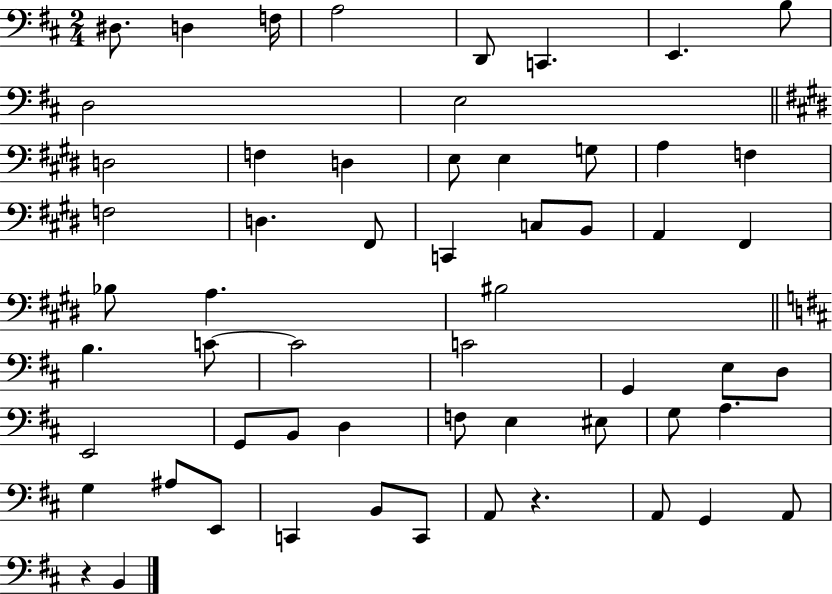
X:1
T:
M:2/4
L:1/8
K:D clef=bass
^D,3/2 =D,2 =F,/2 | A,4 | D,, =C,,3 | E,,3 B, |
D,4 | E,4 ||
K:E clef=bass
=D,4 | =F,2 =D,2 | E, E,2 =G, | A,2 =F,2 |
=F,4 | =D,3 F,, | =C,,2 =C, B,, | A,,2 F,,2 |
_B, A,3 | ^B,4 ||
K:D clef=bass
B,3 =C- | =C4 | =C4 | G,,2 E, D, |
E,,4 | G,, B,, D,2 | =F, E,2 ^E, | G, A,3 |
G,2 ^A, E,, | =C,,2 B,, =C,, | A,, z3 | A,, G,,2 A,, |
z2 B,,2 |]